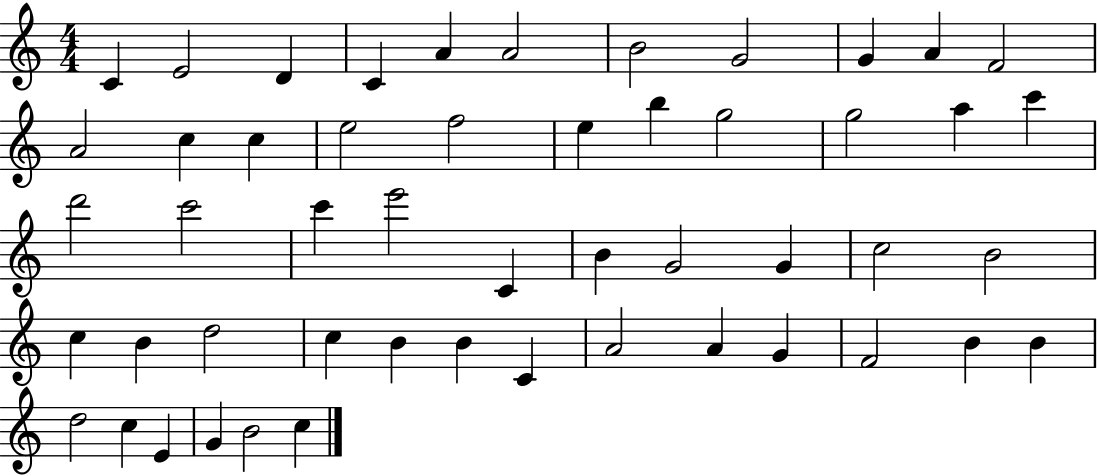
{
  \clef treble
  \numericTimeSignature
  \time 4/4
  \key c \major
  c'4 e'2 d'4 | c'4 a'4 a'2 | b'2 g'2 | g'4 a'4 f'2 | \break a'2 c''4 c''4 | e''2 f''2 | e''4 b''4 g''2 | g''2 a''4 c'''4 | \break d'''2 c'''2 | c'''4 e'''2 c'4 | b'4 g'2 g'4 | c''2 b'2 | \break c''4 b'4 d''2 | c''4 b'4 b'4 c'4 | a'2 a'4 g'4 | f'2 b'4 b'4 | \break d''2 c''4 e'4 | g'4 b'2 c''4 | \bar "|."
}